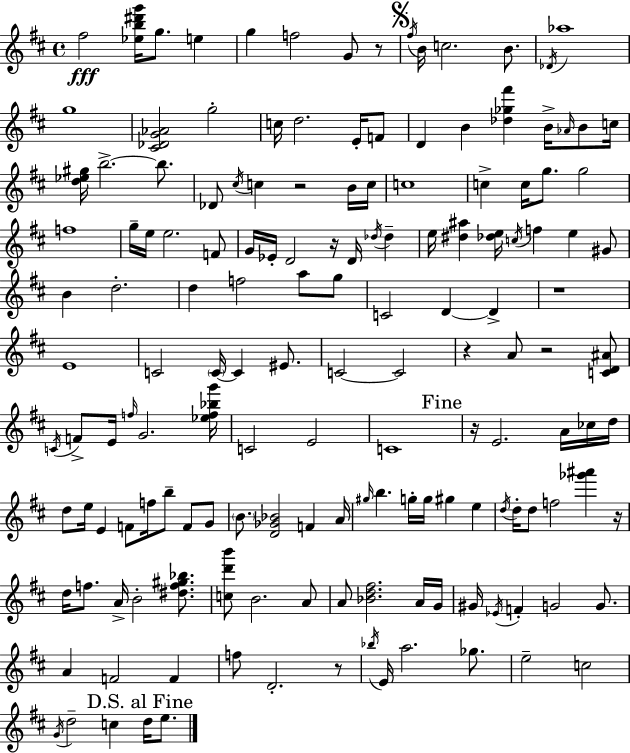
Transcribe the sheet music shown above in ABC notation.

X:1
T:
M:C
L:1/8
K:D
!fff!f4 [_eb^d'g']/2 g3/2 =e2 | g2 =f4 G z !segno!| {/f/2} B/2 =c6 B3/2 | {/_D/2} _a8 |
g8 | [C_DG_A]4 .g4 | =c/2 d6 .E/2 =F | D2 B2 [_d_gf']2 !accent!B/2 {_A/2} B =c/2 |
[d_e^g]/2 !accent!b6- b3/2 | _D {/c/2} =c2 z4 B/2 =c/2 | =c8 | !accent!=c2 =c/2 g3/2 g4 |
=f8 | !tenuto!g/2 e/2 e6 =F | G/2 ._E/2 D4 z/2 D/2 {/_d/2} !tenuto!_d2 | e/2 [^d^a]2 [_de]/2 {/=c/2} =f2 e2 ^G |
B2 .d6 | d2 =f4 a g | =C4 D2- !accent!D2 | z8 |
E8 | =C4 =C/2- =C2 ^E3/2 | =C4- =C4 | z2 A z4 [=CD^A] |
{/=C/2} !accent!=F E/2 {=f/2} G6 [_e=f_bg']/2 | =C4 E4 | =C8 "^Fine"| z/2 E6 A/2 _c/2 d/2 |
d e/2 E2 =F =f/2 !tenuto!b =F G | B3/2 [D_G_B]4 =F2 A/2 | {^g/2} b3 .=g/2 =g/2 ^g2 e2 | {/d/2} .d/2 d =f4 [_g'^a']2 z/2 |
d/2 =f3/2 !accent!A/2 .B4 [^d=f^g_b]3/2 | [=cd'b'] B6 A | A [_Bdf]6 A/2 G/2 | ^G/2 {/_E/2} .=F2 =G4 =G3/2 |
A2 =F4 =F2 | =f .D6 z | {/_b/2} E/2 a6 _g3/2 | !tenuto!e4 =c4 |
{/G/2} !tenuto!d4 =c2 d/2 e3/2 "^D.S. al Fine"|]